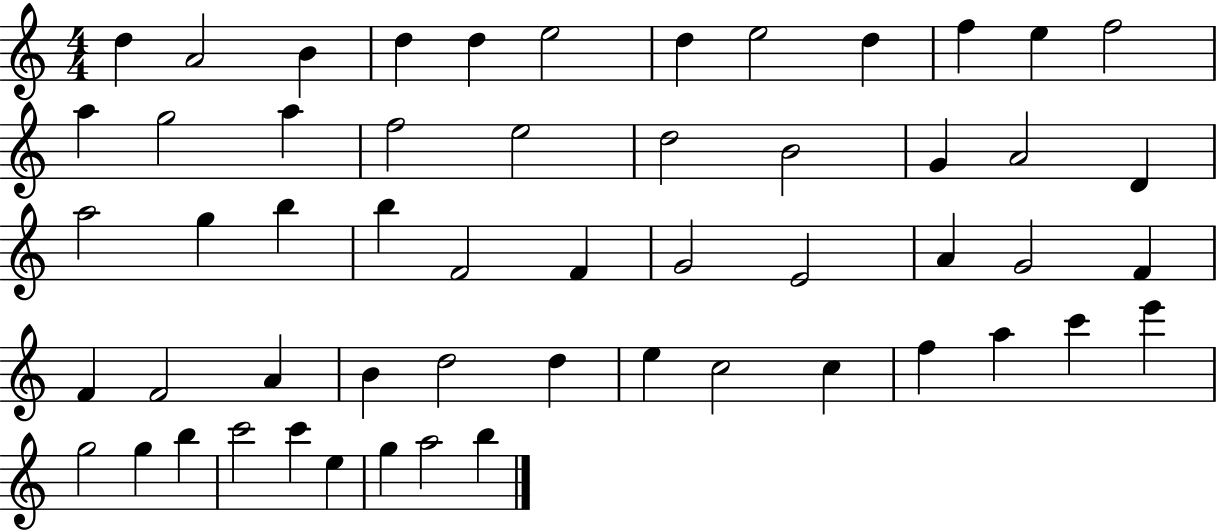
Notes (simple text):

D5/q A4/h B4/q D5/q D5/q E5/h D5/q E5/h D5/q F5/q E5/q F5/h A5/q G5/h A5/q F5/h E5/h D5/h B4/h G4/q A4/h D4/q A5/h G5/q B5/q B5/q F4/h F4/q G4/h E4/h A4/q G4/h F4/q F4/q F4/h A4/q B4/q D5/h D5/q E5/q C5/h C5/q F5/q A5/q C6/q E6/q G5/h G5/q B5/q C6/h C6/q E5/q G5/q A5/h B5/q